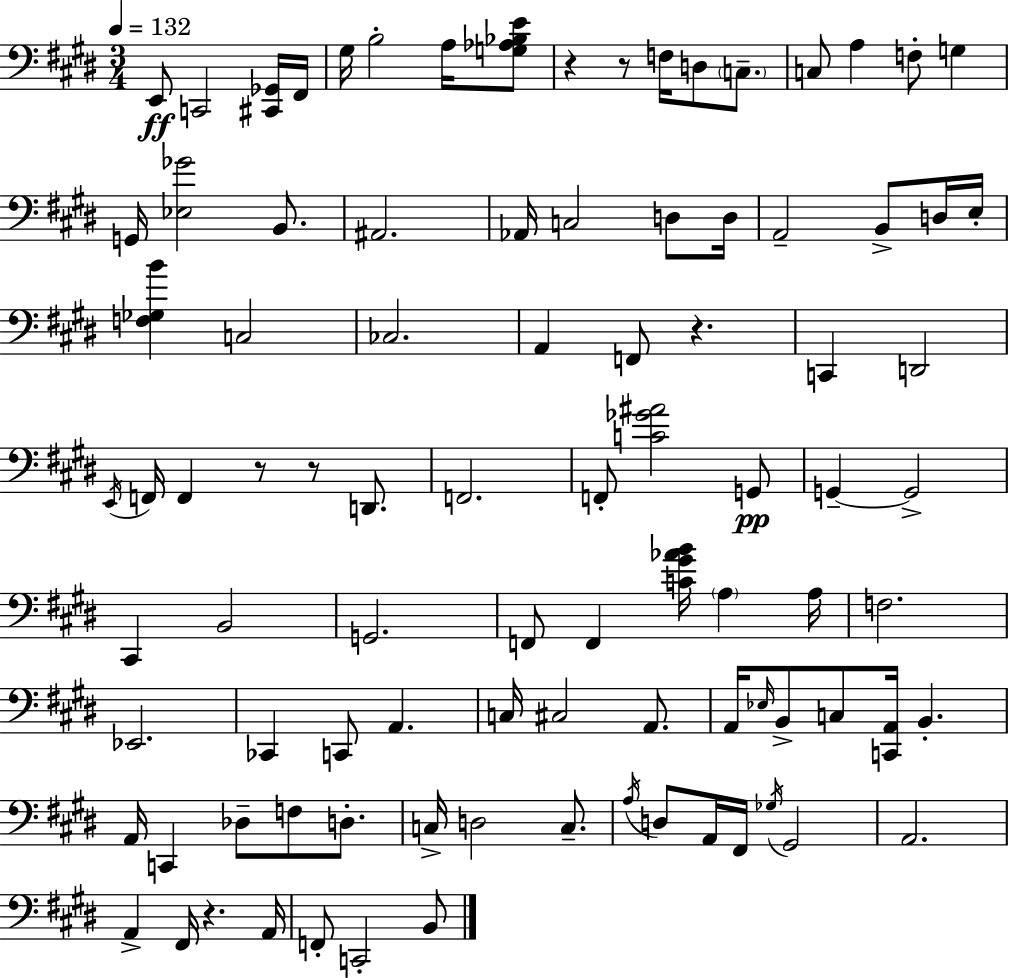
E2/e C2/h [C#2,Gb2]/s F#2/s G#3/s B3/h A3/s [G3,Ab3,Bb3,E4]/e R/q R/e F3/s D3/e C3/e. C3/e A3/q F3/e G3/q G2/s [Eb3,Gb4]/h B2/e. A#2/h. Ab2/s C3/h D3/e D3/s A2/h B2/e D3/s E3/s [F3,Gb3,B4]/q C3/h Cb3/h. A2/q F2/e R/q. C2/q D2/h {E2/s} F2/s F2/q R/e R/e D2/e. F2/h. F2/e [C4,Gb4,A#4]/h G2/e G2/q G2/h C#2/q B2/h G2/h. F2/e F2/q [C4,G#4,Ab4,B4]/s A3/q A3/s F3/h. Eb2/h. Cb2/q C2/e A2/q. C3/s C#3/h A2/e. A2/s {Eb3/s} B2/e C3/e [C2,A2]/s B2/q. A2/s C2/q Db3/e F3/e D3/e. C3/s D3/h C3/e. {A3/s} D3/e A2/s F#2/s {Gb3/s} G#2/h A2/h. A2/q F#2/s R/q. A2/s F2/e C2/h B2/e